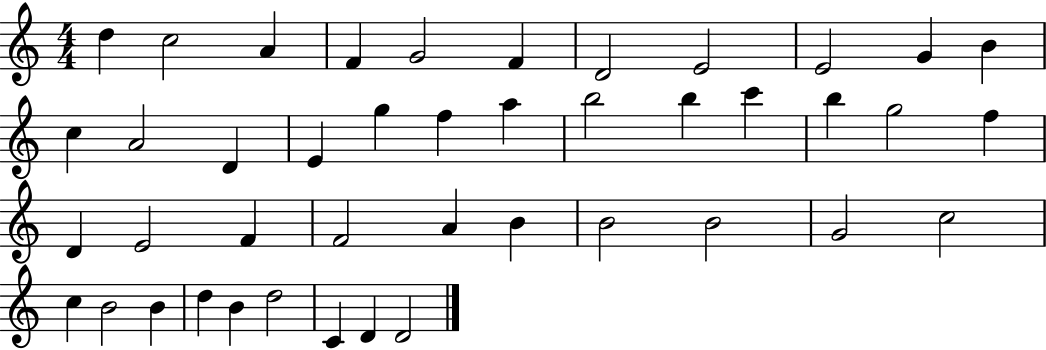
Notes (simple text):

D5/q C5/h A4/q F4/q G4/h F4/q D4/h E4/h E4/h G4/q B4/q C5/q A4/h D4/q E4/q G5/q F5/q A5/q B5/h B5/q C6/q B5/q G5/h F5/q D4/q E4/h F4/q F4/h A4/q B4/q B4/h B4/h G4/h C5/h C5/q B4/h B4/q D5/q B4/q D5/h C4/q D4/q D4/h